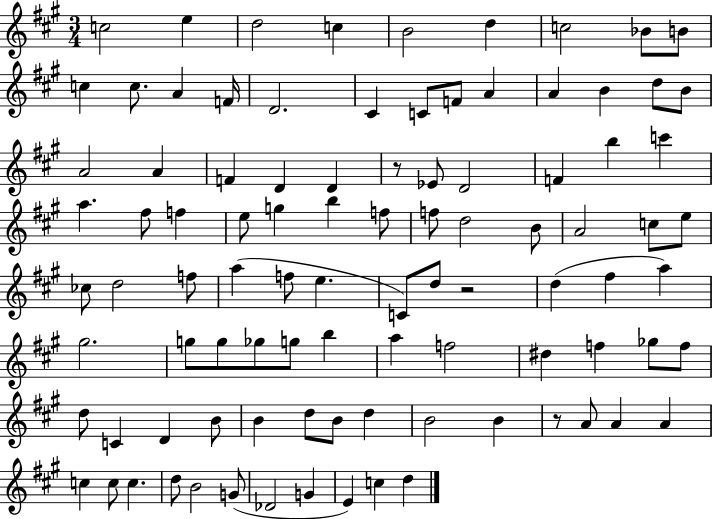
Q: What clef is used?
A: treble